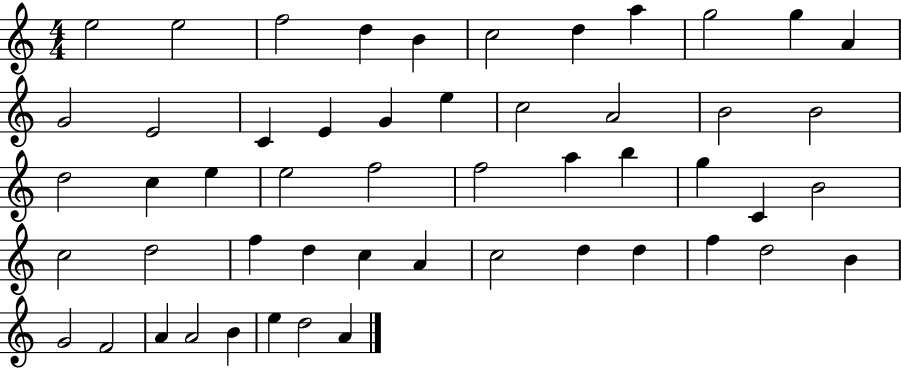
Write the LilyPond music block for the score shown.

{
  \clef treble
  \numericTimeSignature
  \time 4/4
  \key c \major
  e''2 e''2 | f''2 d''4 b'4 | c''2 d''4 a''4 | g''2 g''4 a'4 | \break g'2 e'2 | c'4 e'4 g'4 e''4 | c''2 a'2 | b'2 b'2 | \break d''2 c''4 e''4 | e''2 f''2 | f''2 a''4 b''4 | g''4 c'4 b'2 | \break c''2 d''2 | f''4 d''4 c''4 a'4 | c''2 d''4 d''4 | f''4 d''2 b'4 | \break g'2 f'2 | a'4 a'2 b'4 | e''4 d''2 a'4 | \bar "|."
}